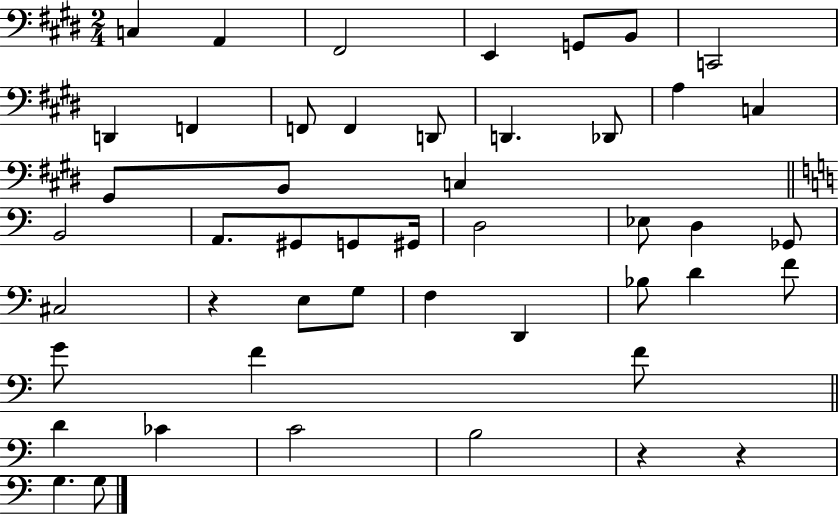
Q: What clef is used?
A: bass